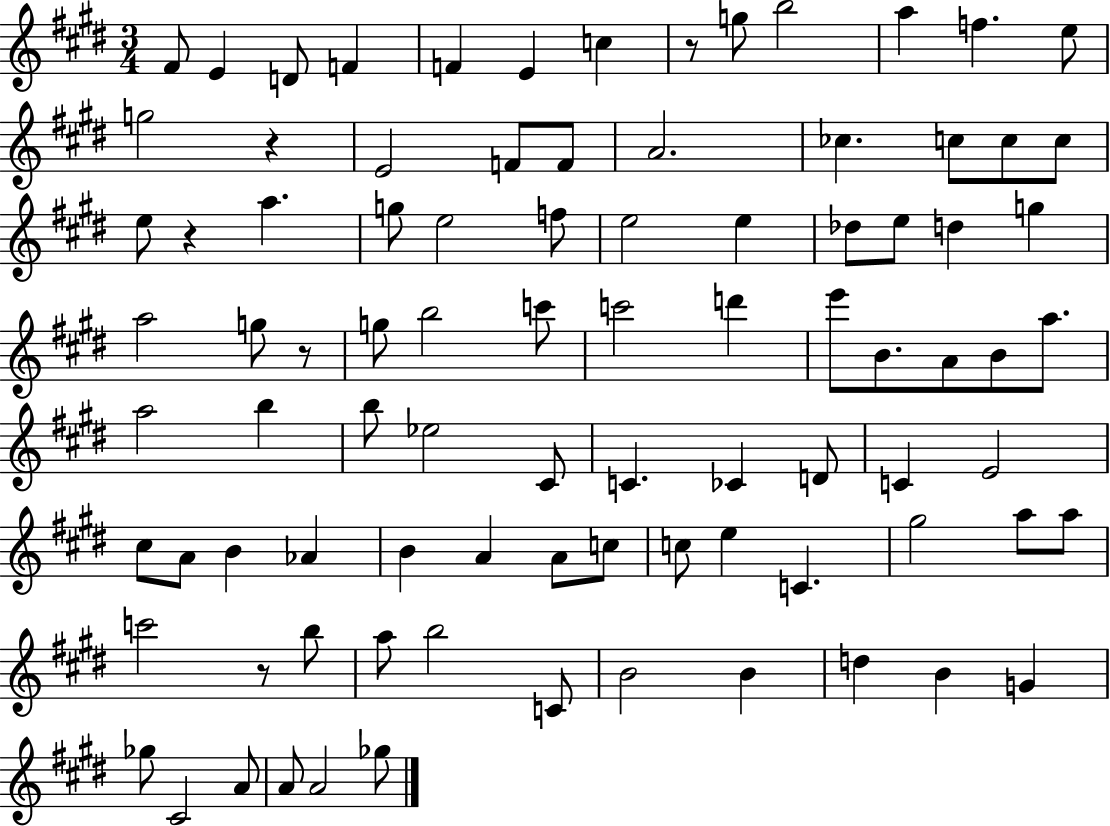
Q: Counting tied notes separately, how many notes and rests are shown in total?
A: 89